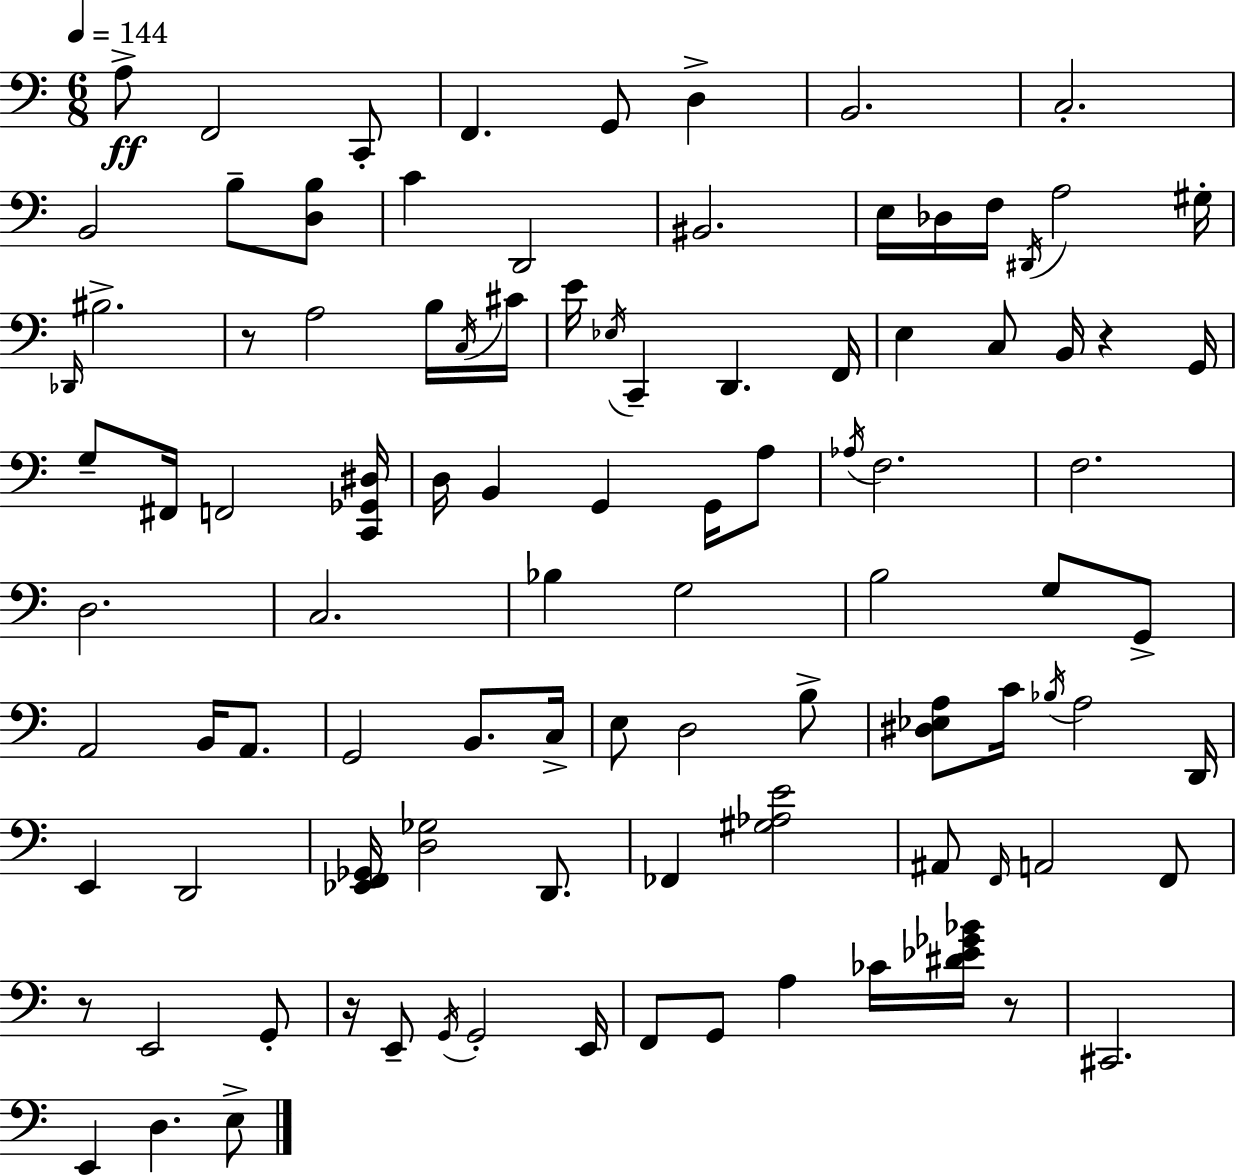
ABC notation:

X:1
T:
M:6/8
L:1/8
Q:1/4=144
K:C clef=bass
!ff!!accent!A, F,,4 .C,, | F,,3 G,, !accent!D,2 | B,,6 | .C,6 |
B,,4 !tenuto!B, [D,B,] | C2 D,,4 | ^B,,6 | E,/2 _D,/2 F,/2 {/^D,,/2} A,4 .^G,/2 |
{_D,,/2} !accent!^B,6 | z A,4 B,/2 {/C,/2} ^C/2 | E/2 {/_E,/2} !tenuto!C,,2 D,,3 F,,/2 | E,2 C, B,,/2 z2 G,,/2 |
!tenuto!G, ^F,,/2 =F,,4 [C,,_G,,^D,]/2 | D,/2 B,,2 G,,2 G,,/2 A, | {/_A,/2} F,6 | F,6 |
D,6 | C,6 | _B,2 G,4 | B,4 G, !accent!G,, |
A,,4 B,,/2 A,,3/2 | G,,4 B,,3/2 !accent!C,/2 | E, D,4 !accent!B, | [^D,_E,A,] C/2 {/_B,/2} A,4 =D,,/2 |
E,,2 D,,4 | [_E,,F,,_G,,]/2 [D,_G,]4 D,,3/2 | _F,,2 [^G,_A,E]4 | ^A,, {F,,/2} =A,,4 F,, |
z E,,4 .G,, | z/2 !tenuto!E,, {/G,,/2} .G,,4 E,,/2 | F,, G,, A,2 _C/2 [^D_E_G_B]/2 z | ^C,,6 |
E,,2 D,3 !accent!E, |]